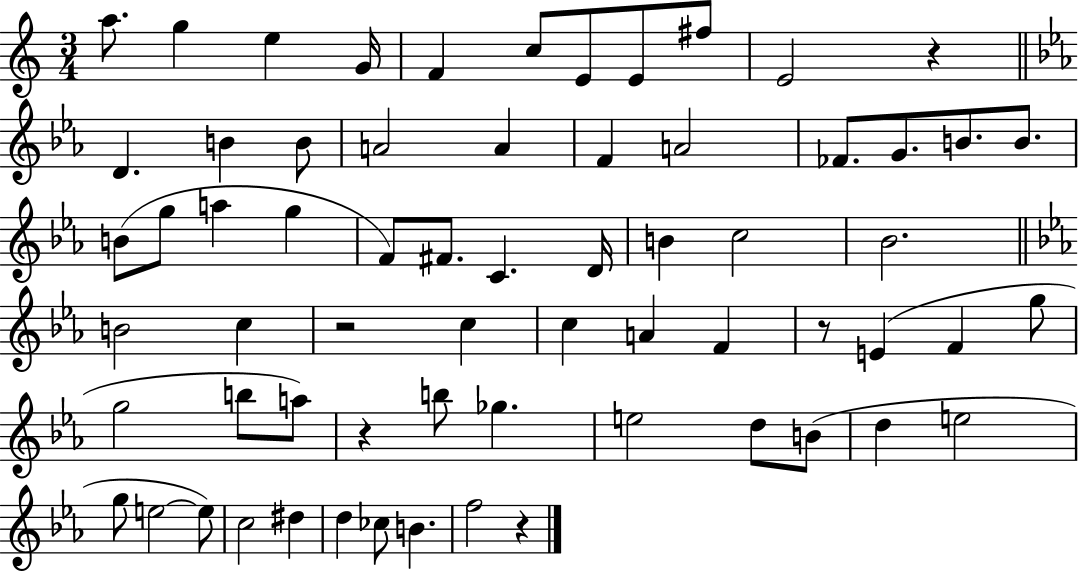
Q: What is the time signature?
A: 3/4